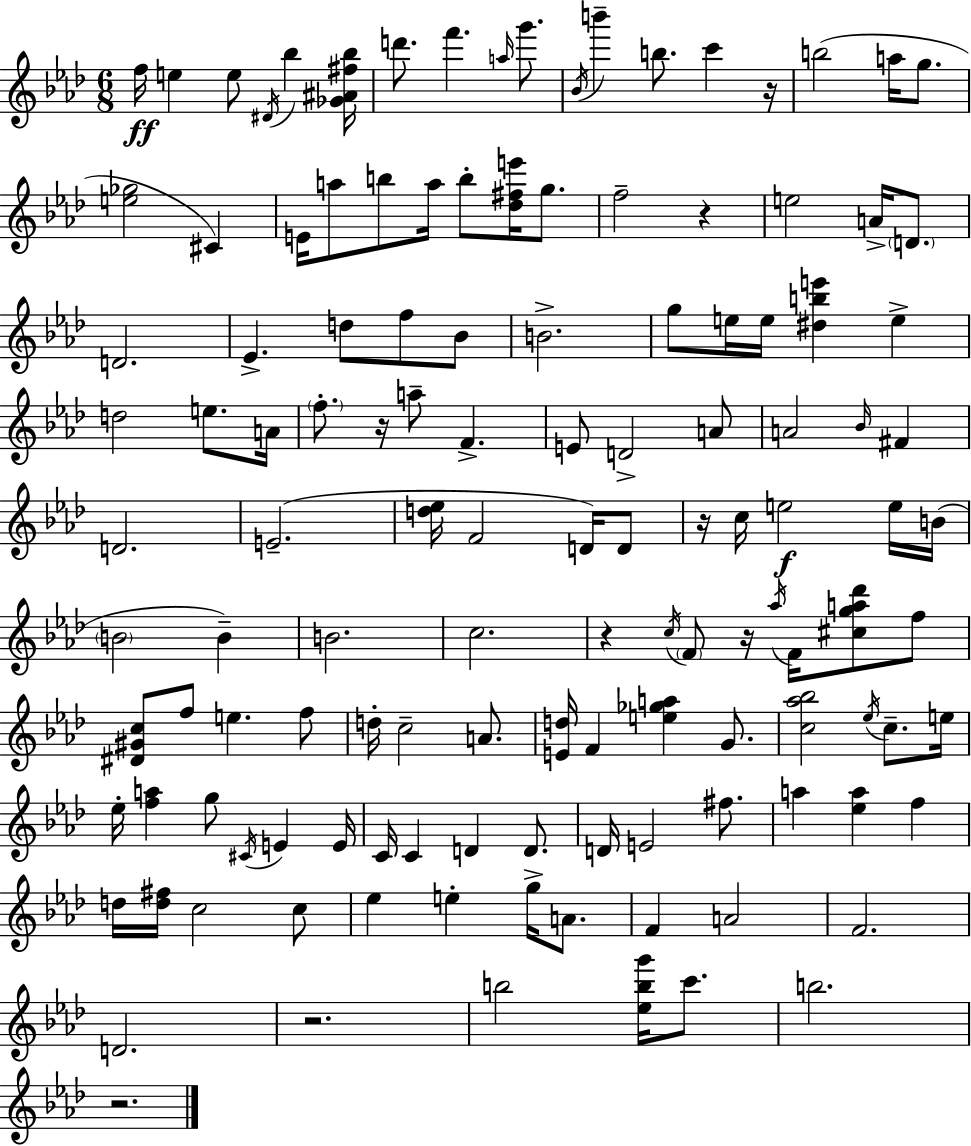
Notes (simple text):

F5/s E5/q E5/e {D#4/s} Bb5/q [Gb4,A#4,F#5,Bb5]/s D6/e. F6/q. {A5/s} G6/e. {Bb4/s} B6/q B5/e. C6/q R/s B5/h A5/s G5/e. [E5,Gb5]/h C#4/q E4/s A5/e B5/e A5/s B5/e [Db5,F#5,E6]/s G5/e. F5/h R/q E5/h A4/s D4/e. D4/h. Eb4/q. D5/e F5/e Bb4/e B4/h. G5/e E5/s E5/s [D#5,B5,E6]/q E5/q D5/h E5/e. A4/s F5/e. R/s A5/e F4/q. E4/e D4/h A4/e A4/h {Bb4/s} F#4/q D4/h. E4/h. [D5,Eb5]/s F4/h D4/s D4/e R/s C5/s E5/h E5/s B4/s B4/h B4/q B4/h. C5/h. R/q {C5/s} F4/e R/s {Ab5/s} F4/s [C#5,G5,A5,Db6]/e F5/e [D#4,G#4,C5]/e F5/e E5/q. F5/e D5/s C5/h A4/e. [E4,D5]/s F4/q [E5,Gb5,A5]/q G4/e. [C5,Ab5,Bb5]/h {Eb5/s} C5/e. E5/s Eb5/s [F5,A5]/q G5/e {C#4/s} E4/q E4/s C4/s C4/q D4/q D4/e. D4/s E4/h F#5/e. A5/q [Eb5,A5]/q F5/q D5/s [D5,F#5]/s C5/h C5/e Eb5/q E5/q G5/s A4/e. F4/q A4/h F4/h. D4/h. R/h. B5/h [Eb5,B5,G6]/s C6/e. B5/h. R/h.